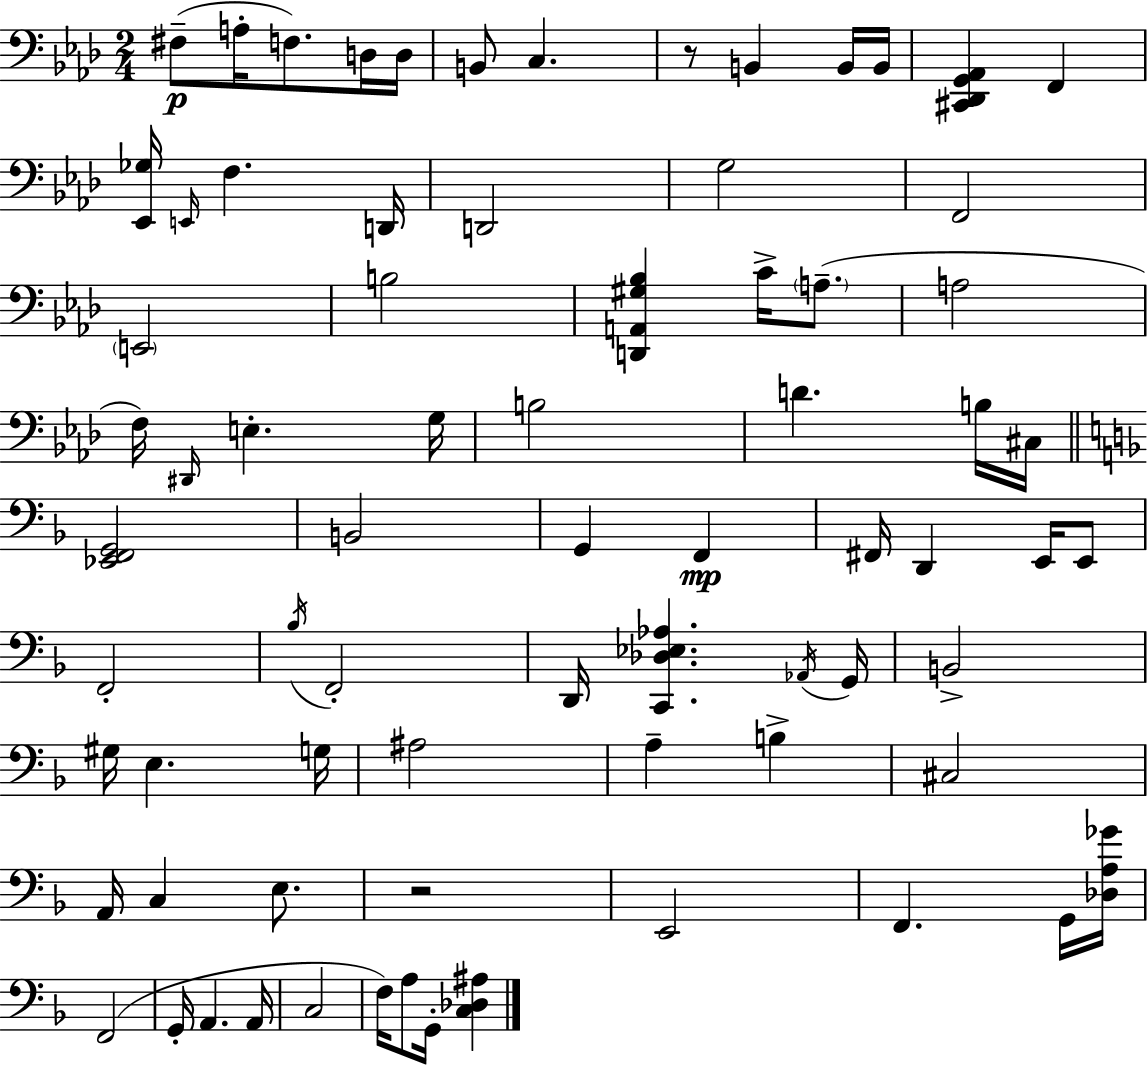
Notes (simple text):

F#3/e A3/s F3/e. D3/s D3/s B2/e C3/q. R/e B2/q B2/s B2/s [C#2,Db2,G2,Ab2]/q F2/q [Eb2,Gb3]/s {E2/s} F3/q. D2/s D2/h G3/h F2/h E2/h B3/h [D2,A2,G#3,Bb3]/q C4/s A3/e. A3/h F3/s {D#2/s} E3/q. G3/s B3/h D4/q. B3/s C#3/s [Eb2,F2,G2]/h B2/h G2/q F2/q F#2/s D2/q E2/s E2/e F2/h {Bb3/s} F2/h D2/s [C2,Db3,Eb3,Ab3]/q. {Ab2/s} G2/s B2/h G#3/s E3/q. G3/s A#3/h A3/q B3/q C#3/h A2/s C3/q E3/e. R/h E2/h F2/q. G2/s [Db3,A3,Gb4]/s F2/h G2/s A2/q. A2/s C3/h F3/s A3/e G2/s [C3,Db3,A#3]/q